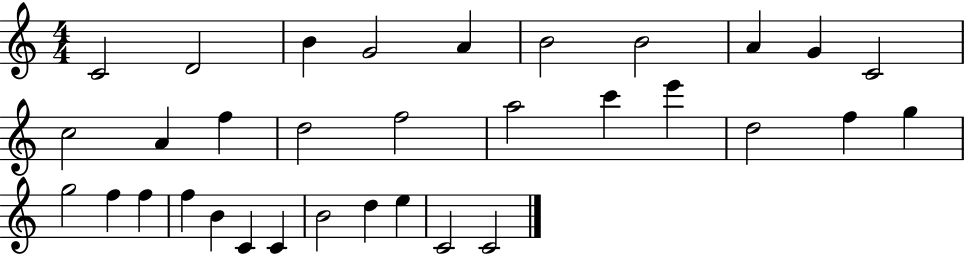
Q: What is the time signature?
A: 4/4